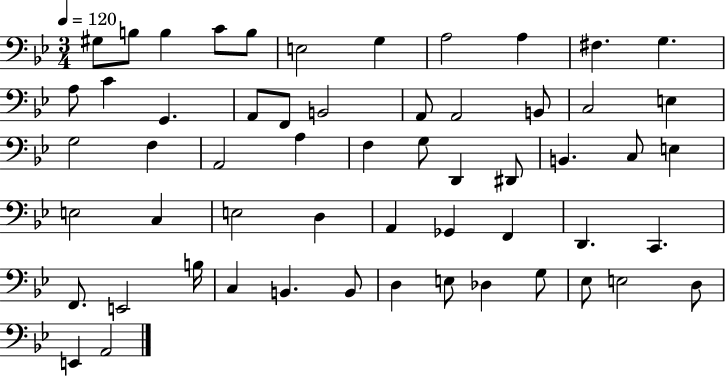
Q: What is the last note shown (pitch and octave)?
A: A2